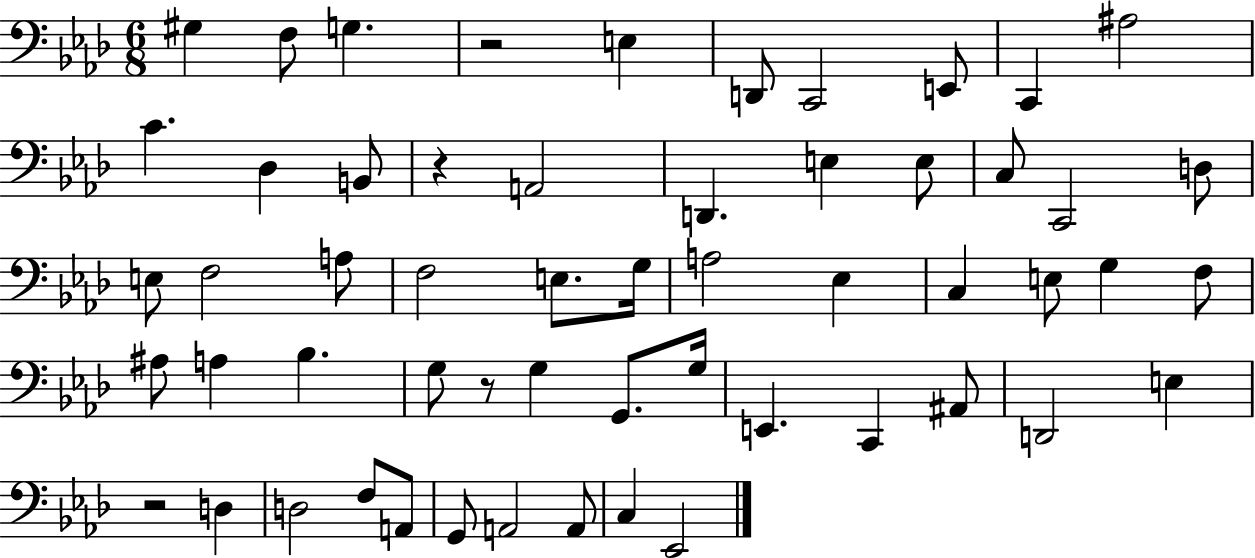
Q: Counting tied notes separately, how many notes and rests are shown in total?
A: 56